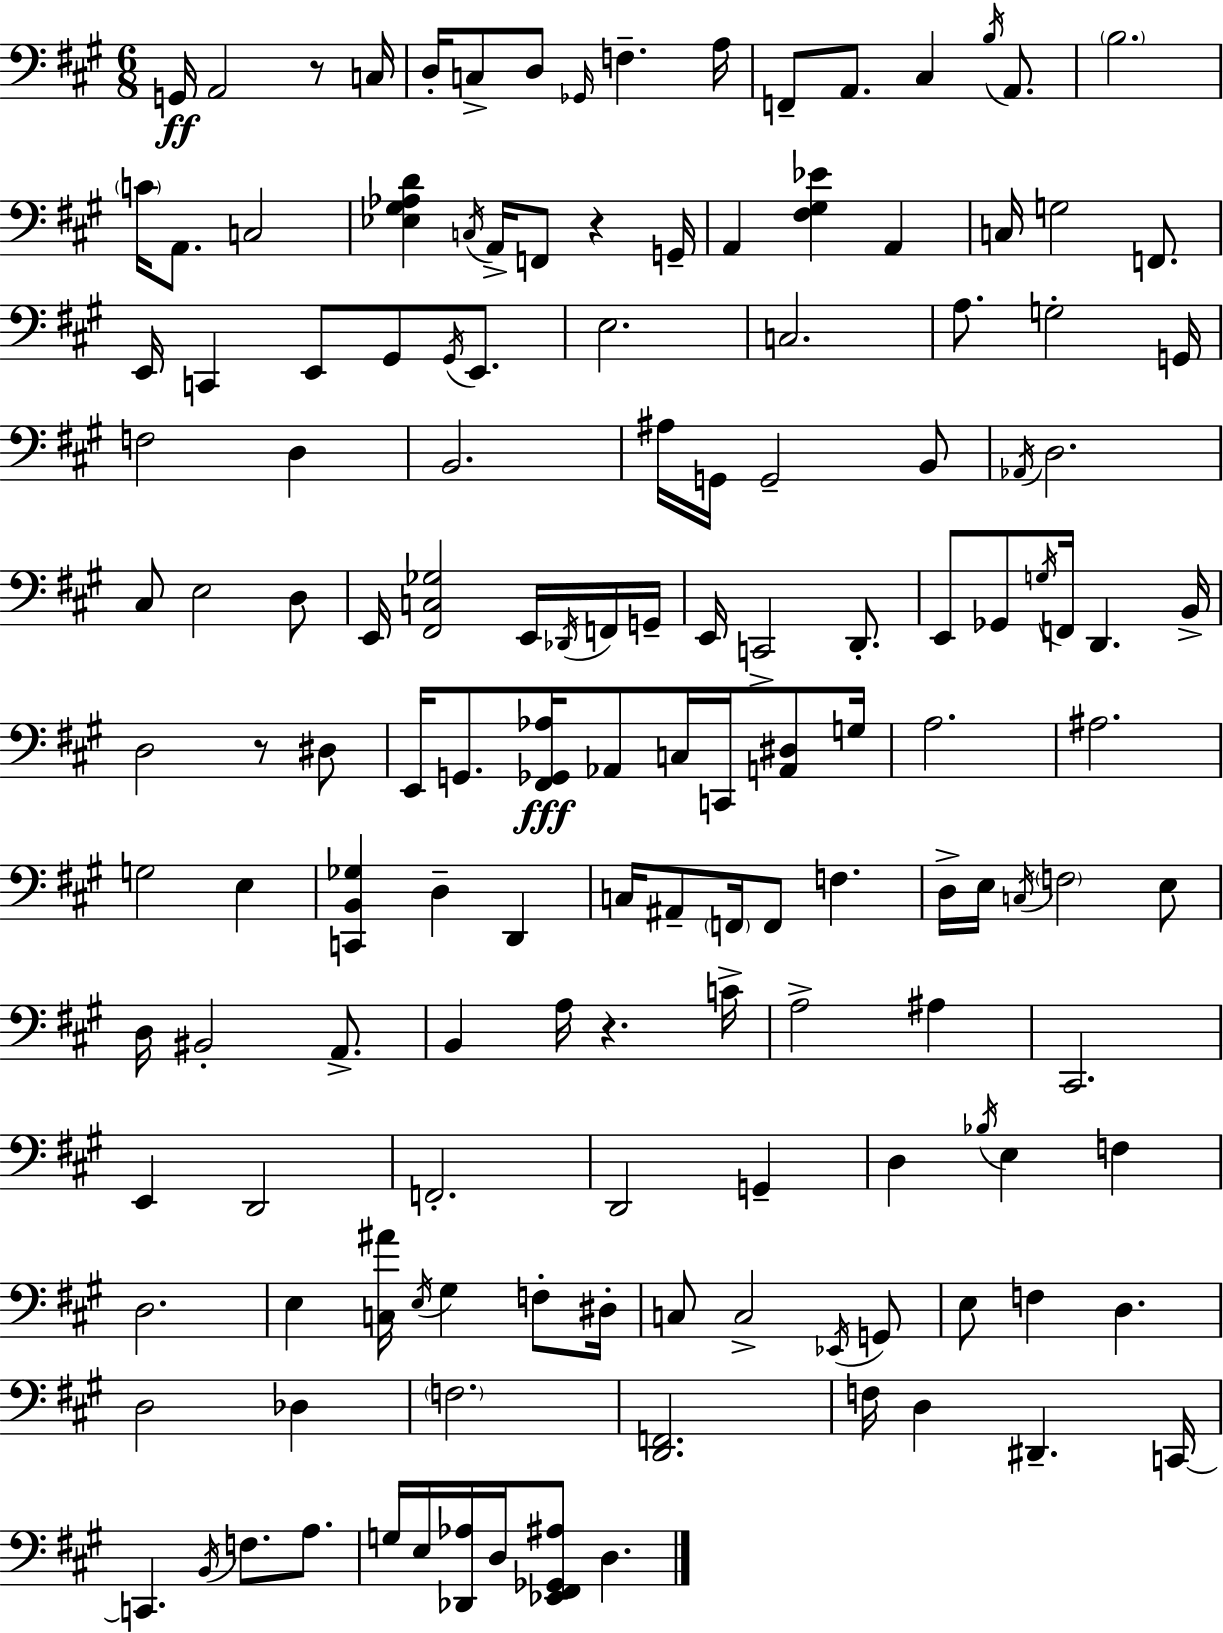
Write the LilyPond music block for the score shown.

{
  \clef bass
  \numericTimeSignature
  \time 6/8
  \key a \major
  g,16\ff a,2 r8 c16 | d16-. c8-> d8 \grace { ges,16 } f4.-- a16 | f,8-- a,8. cis4 \acciaccatura { b16 } a,8. | \parenthesize b2. | \break \parenthesize c'16 a,8. c2 | <ees gis aes d'>4 \acciaccatura { c16 } a,16-> f,8 r4 g,16-- | a,4 <fis gis ees'>4 a,4 | c16 g2 f,8. | \break e,16 c,4 e,8 gis,8 \acciaccatura { gis,16 } e,8. | e2. | c2. | a8. g2-. g,16 | \break f2 d4 | b,2. | ais16 g,16 g,2-- b,8 | \acciaccatura { aes,16 } d2. | \break cis8 e2 d8 | e,16 <fis, c ges>2 e,16 \acciaccatura { des,16 } f,16 g,16-- | e,16 c,2-> d,8.-. | e,8 ges,8 \acciaccatura { g16 } f,16 d,4. b,16-> | \break d2 r8 dis8 | e,16 g,8. <fis, ges, aes>16\fff aes,8 c16 c,16 <a, dis>8 g16 | a2. | ais2. | \break g2 e4 | <c, b, ges>4 d4-- d,4 | c16 ais,8-- \parenthesize f,16 f,8 f4. | d16-> e16 \acciaccatura { c16 } \parenthesize f2 e8 | \break d16 bis,2-. a,8.-> | b,4 a16 r4. c'16-> | a2-> ais4 | cis,2. | \break e,4 d,2 | f,2.-. | d,2 g,4-- | d4 \acciaccatura { bes16 } e4 f4 | \break d2. | e4 <c ais'>16 \acciaccatura { e16 } gis4 f8-. dis16-. | c8 c2-> \acciaccatura { ees,16 } g,8 | e8 f4 d4. | \break d2 des4 | \parenthesize f2. | <d, f,>2. | f16 d4 dis,4.-- c,16~ | \break c,4. \acciaccatura { b,16 } f8. a8. | g16 e16 <des, aes>16 d16 <ees, fis, ges, ais>8 d4. | \bar "|."
}